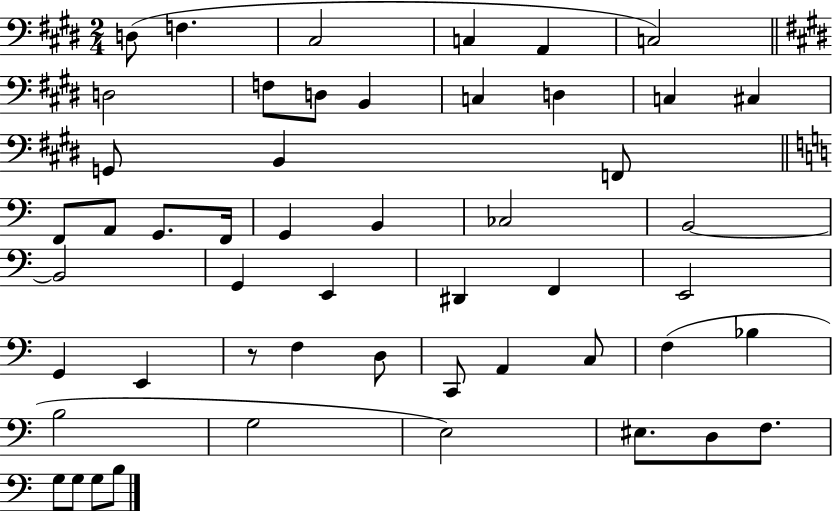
{
  \clef bass
  \numericTimeSignature
  \time 2/4
  \key e \major
  d8( f4. | cis2 | c4 a,4 | c2) | \break \bar "||" \break \key e \major d2 | f8 d8 b,4 | c4 d4 | c4 cis4 | \break g,8 b,4 f,8 | \bar "||" \break \key c \major f,8 a,8 g,8. f,16 | g,4 b,4 | ces2 | b,2~ | \break b,2 | g,4 e,4 | dis,4 f,4 | e,2 | \break g,4 e,4 | r8 f4 d8 | c,8 a,4 c8 | f4( bes4 | \break b2 | g2 | e2) | eis8. d8 f8. | \break g8 g8 g8 b8 | \bar "|."
}